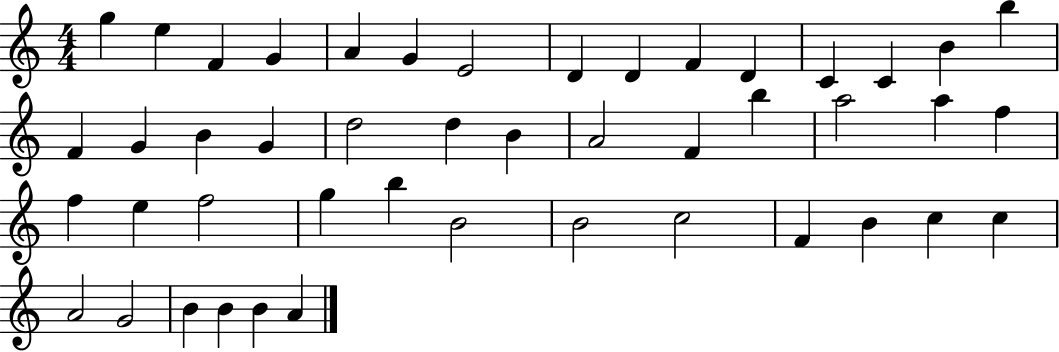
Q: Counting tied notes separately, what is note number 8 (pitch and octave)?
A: D4